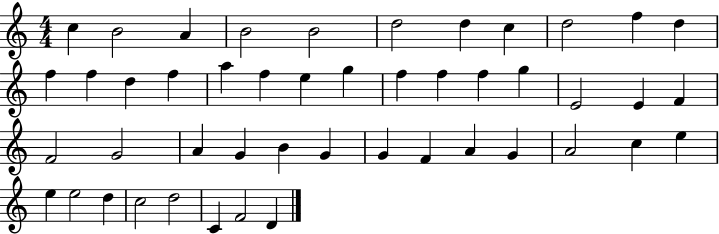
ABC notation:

X:1
T:
M:4/4
L:1/8
K:C
c2 B4 A2 | B4 B4 | d4 d2 c2 | d4 f2 d2 |
f2 f2 d2 f2 | a2 f2 e2 g2 | f2 f2 f2 g2 | E4 E2 F2 |
F4 G4 | A2 G2 B2 G2 | G2 F2 A2 G2 | A4 c2 e2 |
e2 e4 d2 | c4 d4 | C2 F4 D2 |]